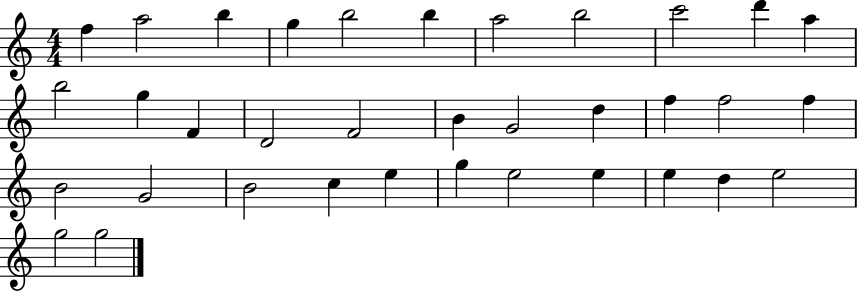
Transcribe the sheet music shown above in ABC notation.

X:1
T:
M:4/4
L:1/8
K:C
f2 a4 b2 | g2 b4 b2 | a4 b4 | c'4 d'2 a2 |
b4 g2 F2 | D4 F4 | B2 G4 d2 | f2 f4 f2 |
B4 G4 | B4 c2 e2 | g2 e4 e2 | e2 d2 e4 |
g4 g4 |]